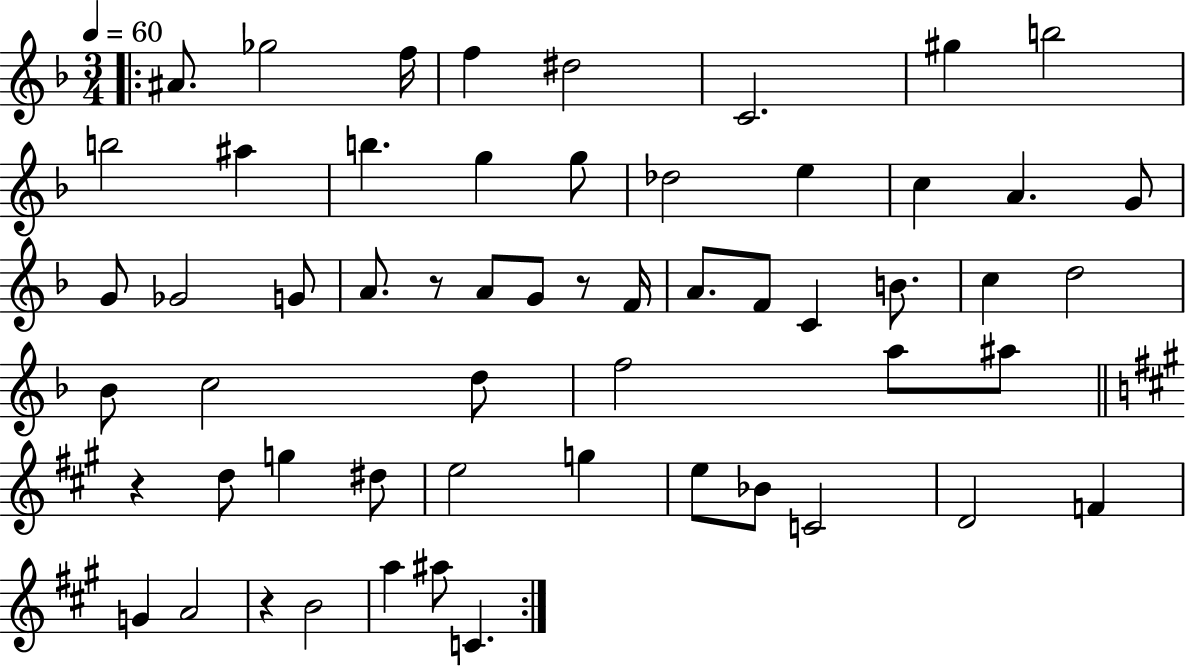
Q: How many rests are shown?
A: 4